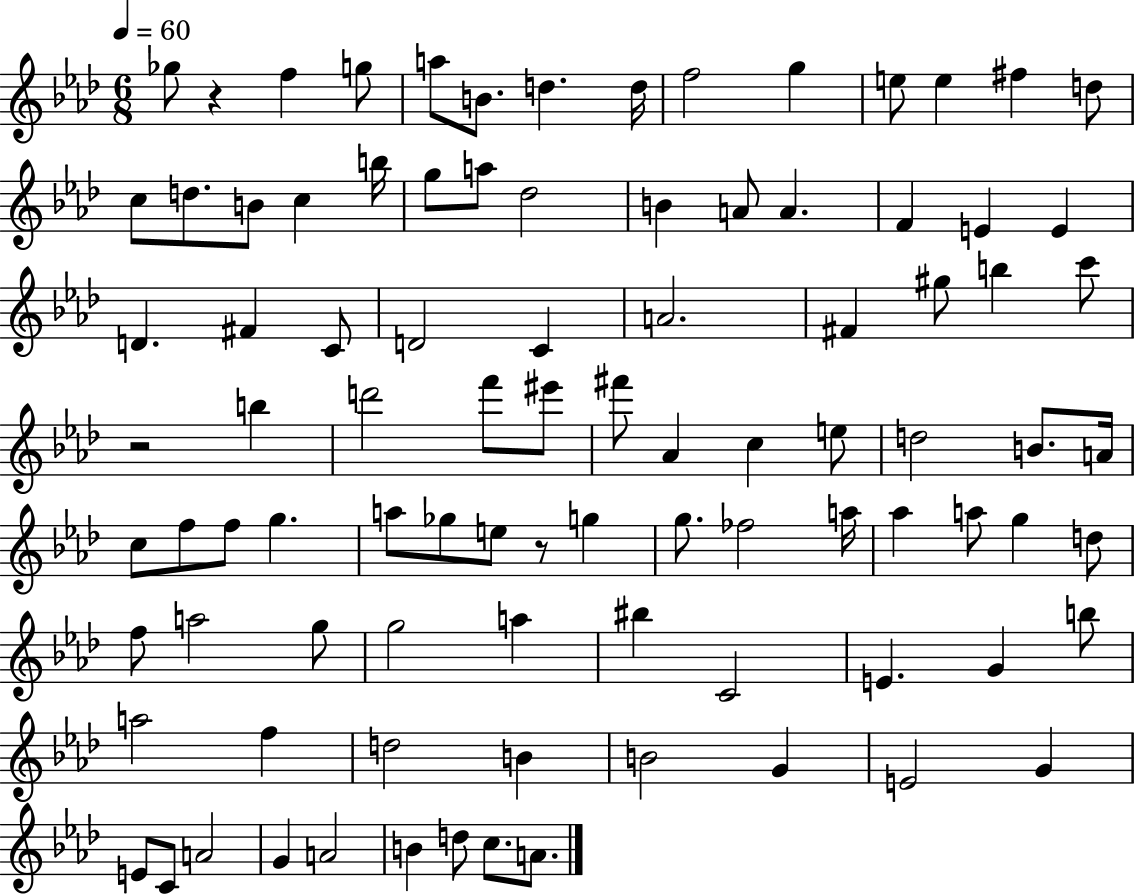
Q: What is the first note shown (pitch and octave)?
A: Gb5